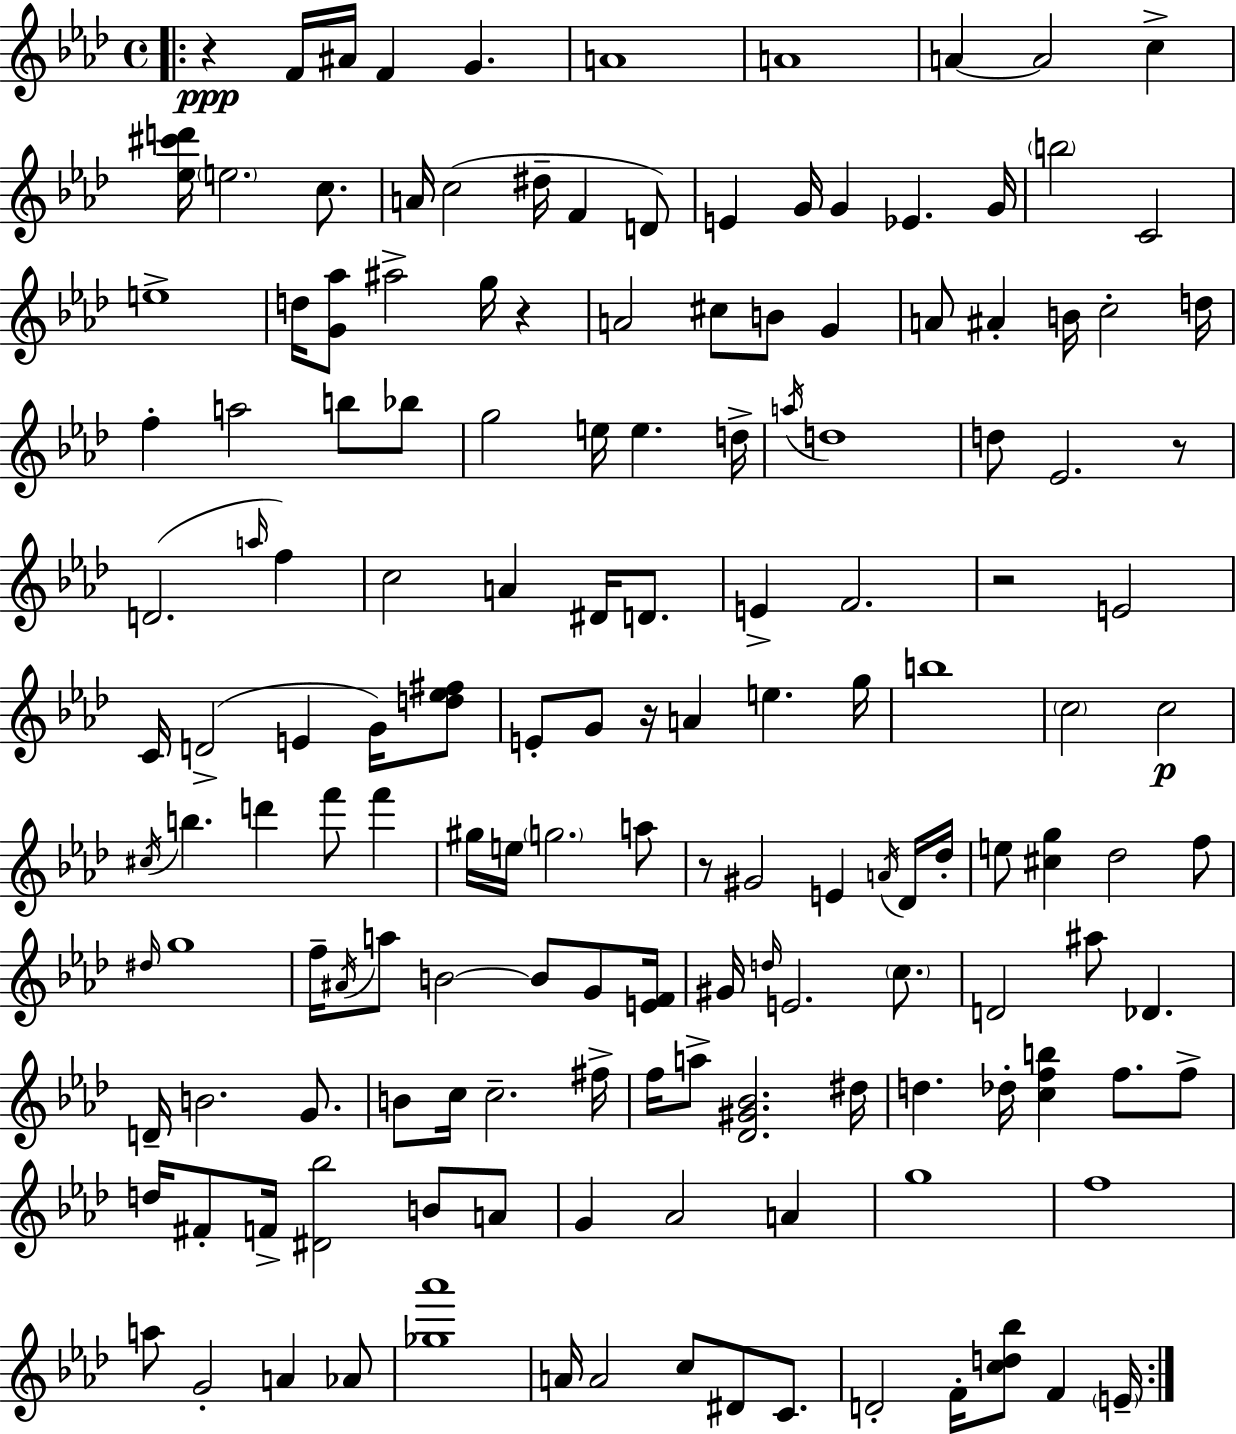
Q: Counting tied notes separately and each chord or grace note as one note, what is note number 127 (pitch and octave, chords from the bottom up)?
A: [D#4,Bb5]